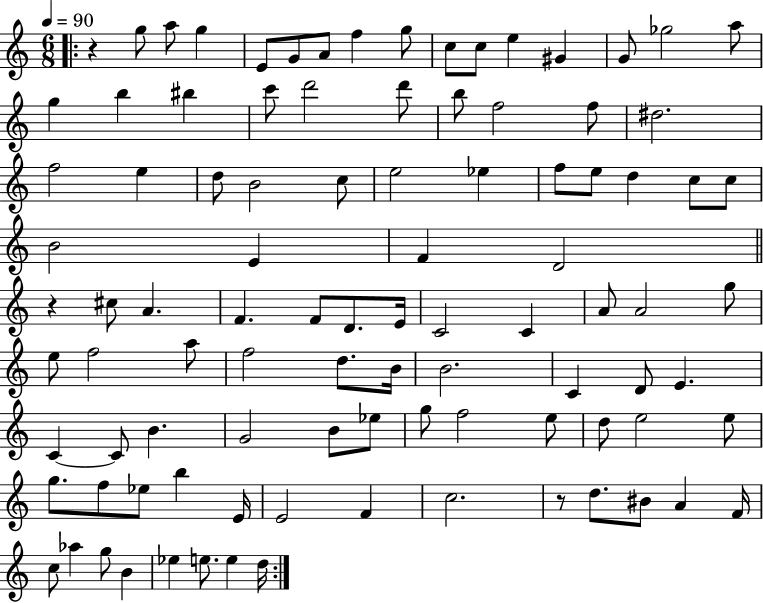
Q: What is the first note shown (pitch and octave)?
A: G5